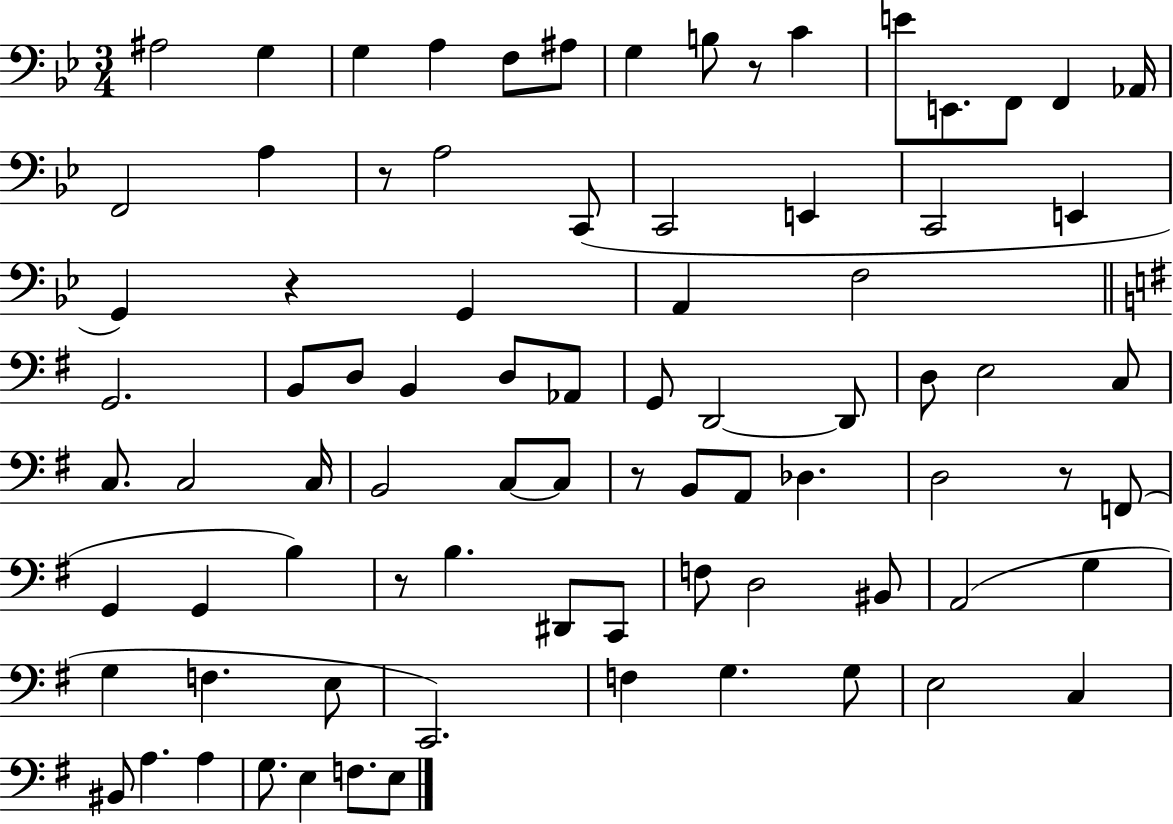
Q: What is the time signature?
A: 3/4